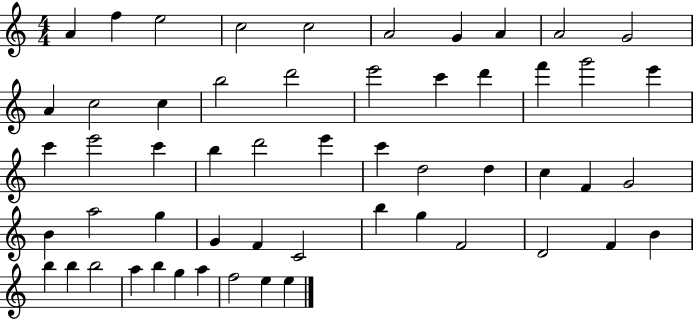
A4/q F5/q E5/h C5/h C5/h A4/h G4/q A4/q A4/h G4/h A4/q C5/h C5/q B5/h D6/h E6/h C6/q D6/q F6/q G6/h E6/q C6/q E6/h C6/q B5/q D6/h E6/q C6/q D5/h D5/q C5/q F4/q G4/h B4/q A5/h G5/q G4/q F4/q C4/h B5/q G5/q F4/h D4/h F4/q B4/q B5/q B5/q B5/h A5/q B5/q G5/q A5/q F5/h E5/q E5/q